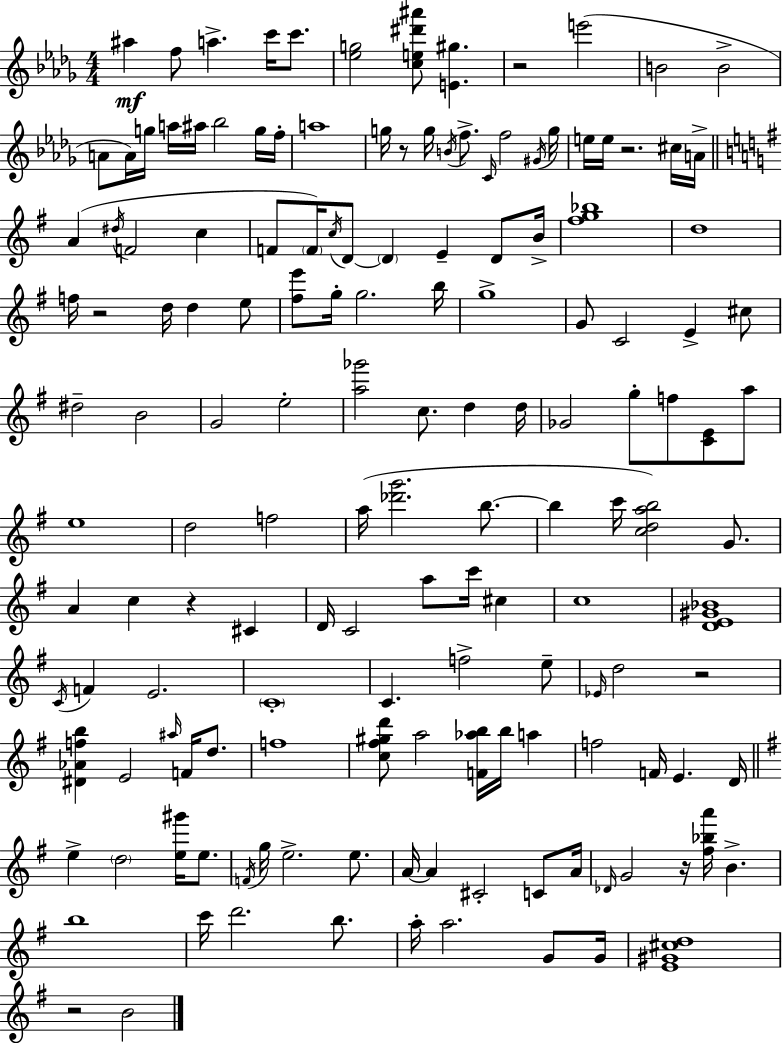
A#5/q F5/e A5/q. C6/s C6/e. [Eb5,G5]/h [C5,E5,D#6,A#6]/e [E4,G#5]/q. R/h E6/h B4/h B4/h A4/e A4/s G5/s A5/s A#5/s Bb5/h G5/s F5/s A5/w G5/s R/e G5/s {B4/s} F5/e. {C4/s} F5/h {G#4/s} G5/s E5/s E5/s R/h. C#5/s A4/s A4/q {D#5/s} F4/h C5/q F4/e F4/s {C5/s} D4/e D4/q E4/q D4/e B4/s [F#5,G5,Bb5]/w D5/w F5/s R/h D5/s D5/q E5/e [F#5,E6]/e G5/s G5/h. B5/s G5/w G4/e C4/h E4/q C#5/e D#5/h B4/h G4/h E5/h [A5,Gb6]/h C5/e. D5/q D5/s Gb4/h G5/e F5/e [C4,E4]/e A5/e E5/w D5/h F5/h A5/s [Db6,G6]/h. B5/e. B5/q C6/s [C5,D5,A5,B5]/h G4/e. A4/q C5/q R/q C#4/q D4/s C4/h A5/e C6/s C#5/q C5/w [D4,E4,G#4,Bb4]/w {C4/s} F4/q E4/h. C4/w C4/q. F5/h E5/e {Eb4/s} D5/h R/h [D#4,Ab4,F5,B5]/q E4/h {A#5/s} F4/s D5/e. F5/w [C5,F#5,G#5,D6]/e A5/h [F4,Ab5,B5]/s B5/s A5/q F5/h F4/s E4/q. D4/s E5/q D5/h [E5,G#6]/s E5/e. {F4/s} G5/s E5/h. E5/e. A4/s A4/q C#4/h C4/e A4/s {Db4/s} G4/h R/s [F#5,Bb5,A6]/s B4/q. B5/w C6/s D6/h. B5/e. A5/s A5/h. G4/e G4/s [E4,G#4,C#5,D5]/w R/h B4/h